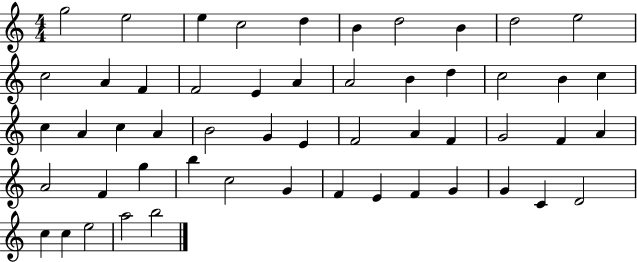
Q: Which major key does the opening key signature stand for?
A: C major